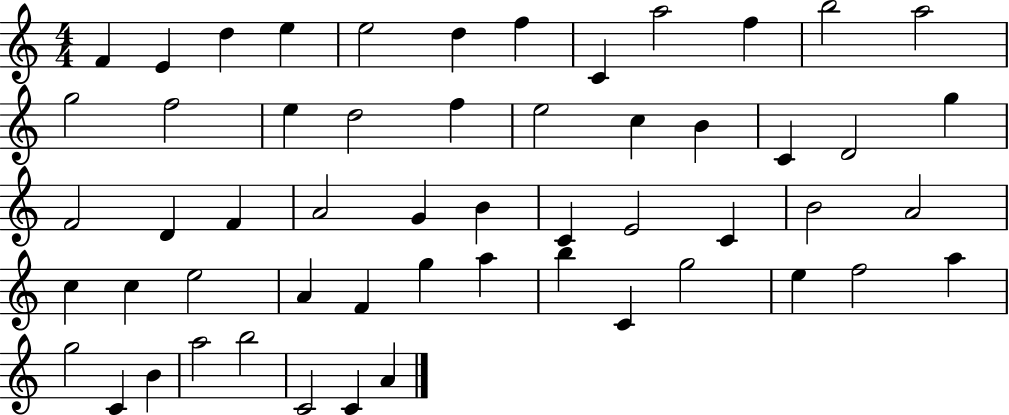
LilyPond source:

{
  \clef treble
  \numericTimeSignature
  \time 4/4
  \key c \major
  f'4 e'4 d''4 e''4 | e''2 d''4 f''4 | c'4 a''2 f''4 | b''2 a''2 | \break g''2 f''2 | e''4 d''2 f''4 | e''2 c''4 b'4 | c'4 d'2 g''4 | \break f'2 d'4 f'4 | a'2 g'4 b'4 | c'4 e'2 c'4 | b'2 a'2 | \break c''4 c''4 e''2 | a'4 f'4 g''4 a''4 | b''4 c'4 g''2 | e''4 f''2 a''4 | \break g''2 c'4 b'4 | a''2 b''2 | c'2 c'4 a'4 | \bar "|."
}